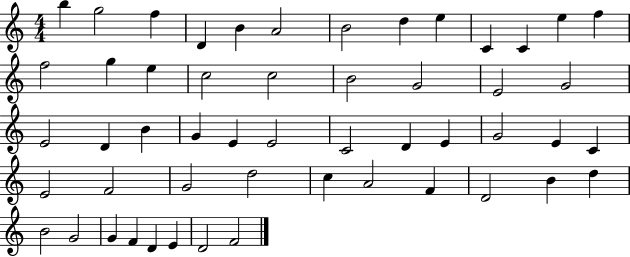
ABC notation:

X:1
T:
M:4/4
L:1/8
K:C
b2 g4 f2 | D2 B2 A4 | B4 d2 e2 | C2 C2 e2 f2 |
f4 g2 e2 | c4 c4 | B4 G4 | E4 G4 |
E4 D2 B2 | G2 E2 E4 | C4 D2 E2 | G4 E2 C2 |
E4 F4 | G4 d4 | c2 A4 F2 | D4 B2 d2 |
B4 G4 | G2 F2 D2 E2 | D4 F4 |]